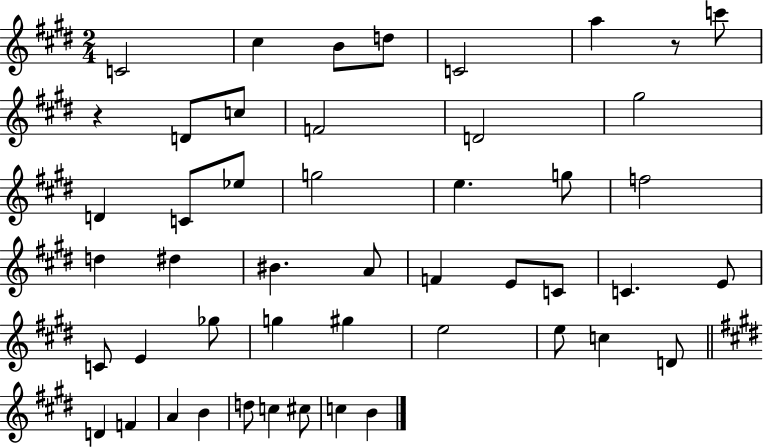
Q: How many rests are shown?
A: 2